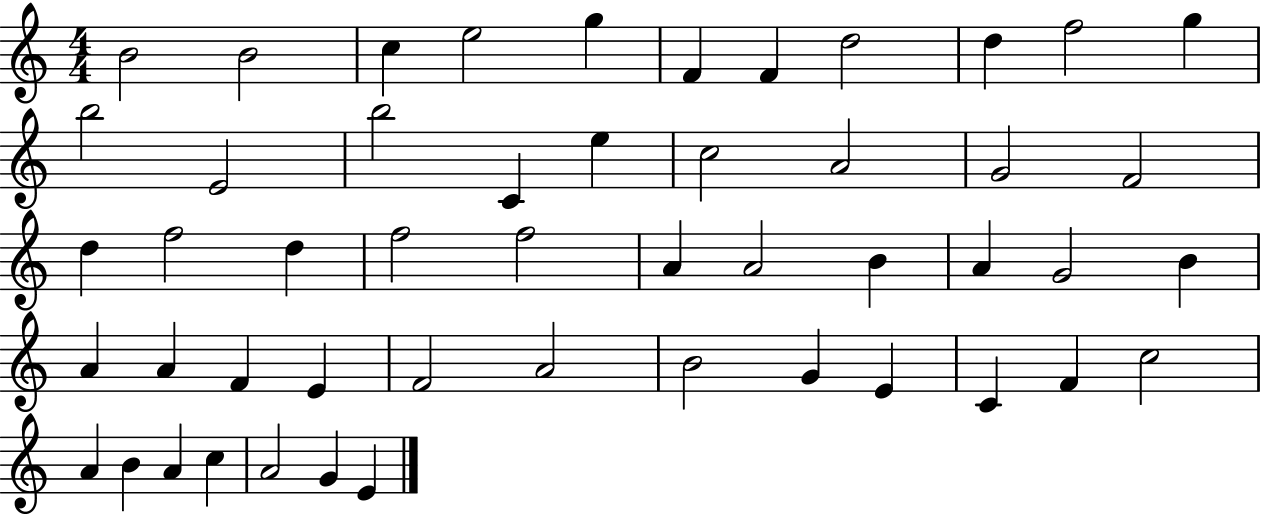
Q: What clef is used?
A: treble